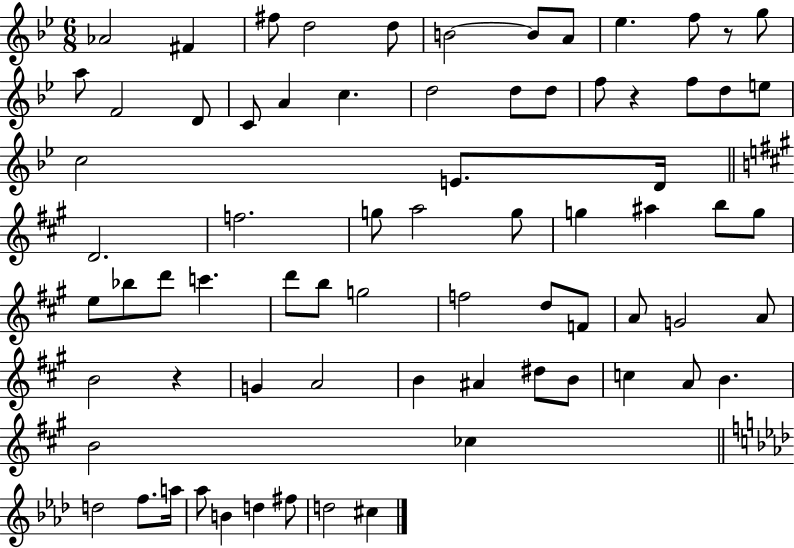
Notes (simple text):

Ab4/h F#4/q F#5/e D5/h D5/e B4/h B4/e A4/e Eb5/q. F5/e R/e G5/e A5/e F4/h D4/e C4/e A4/q C5/q. D5/h D5/e D5/e F5/e R/q F5/e D5/e E5/e C5/h E4/e. D4/s D4/h. F5/h. G5/e A5/h G5/e G5/q A#5/q B5/e G5/e E5/e Bb5/e D6/e C6/q. D6/e B5/e G5/h F5/h D5/e F4/e A4/e G4/h A4/e B4/h R/q G4/q A4/h B4/q A#4/q D#5/e B4/e C5/q A4/e B4/q. B4/h Cb5/q D5/h F5/e. A5/s Ab5/e B4/q D5/q F#5/e D5/h C#5/q